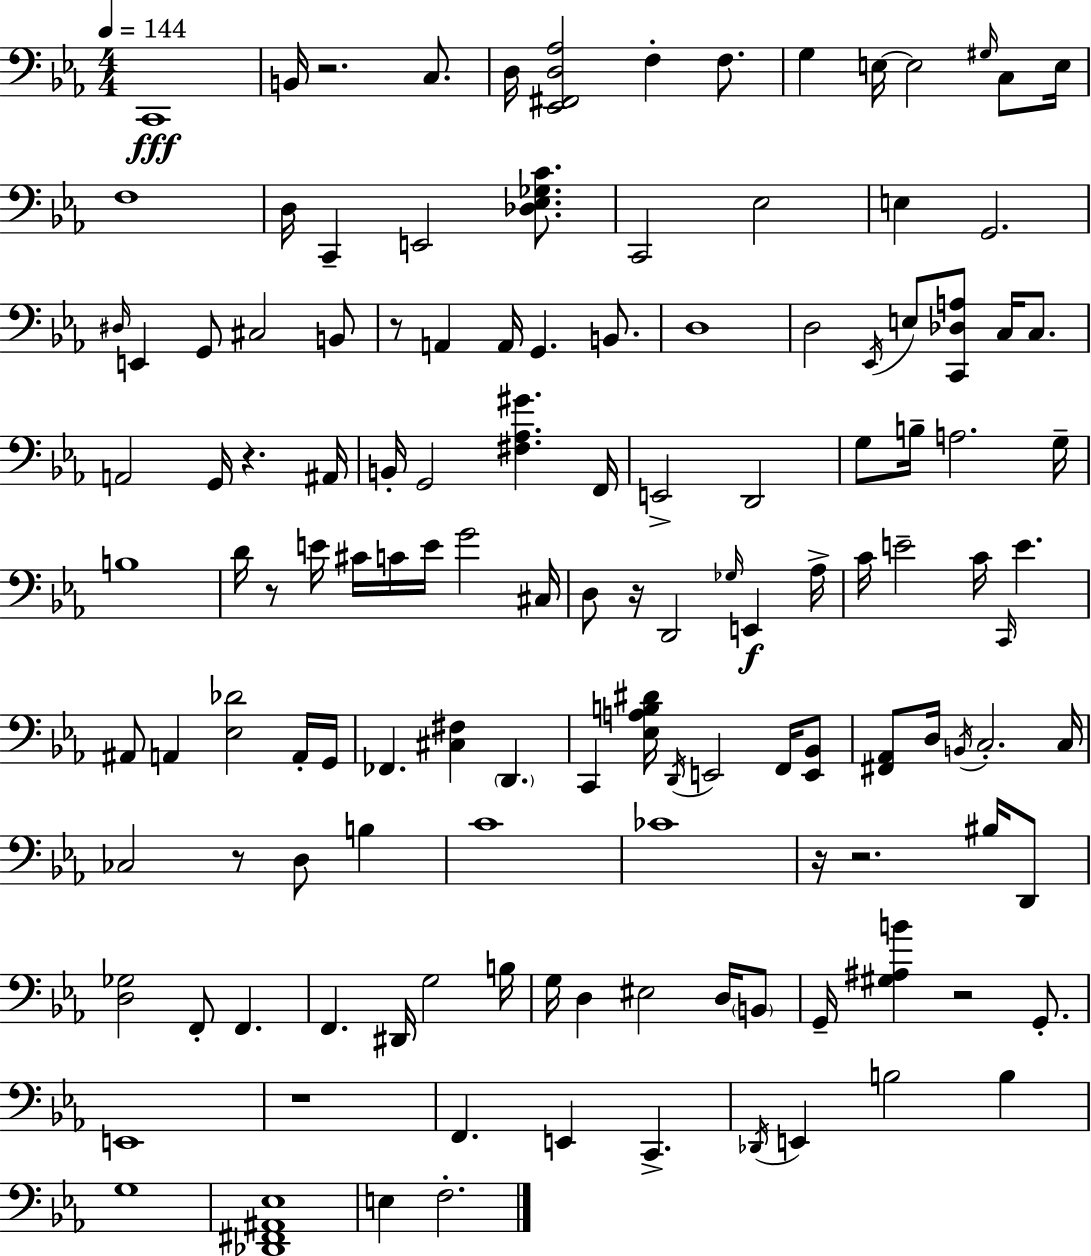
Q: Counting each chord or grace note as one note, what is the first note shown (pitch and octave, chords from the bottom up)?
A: C2